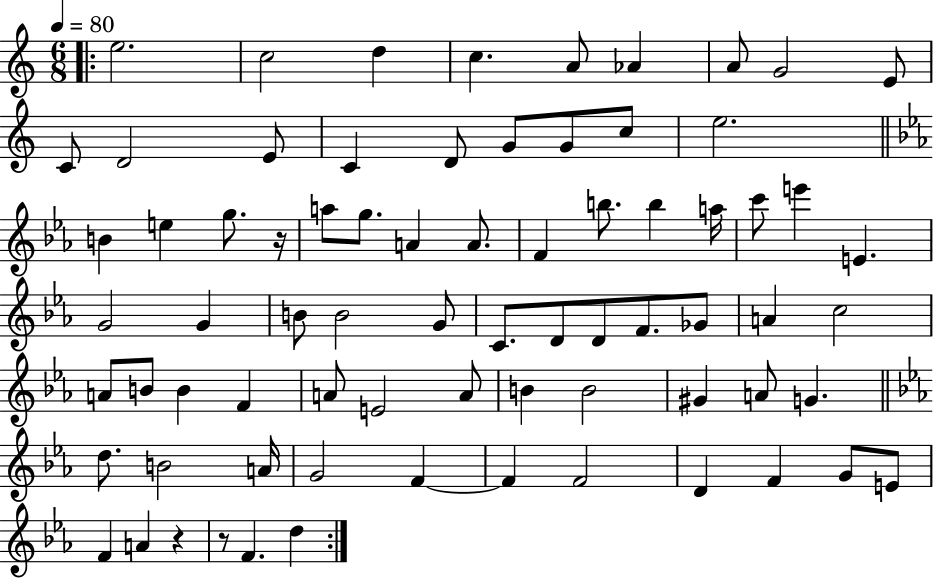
{
  \clef treble
  \numericTimeSignature
  \time 6/8
  \key c \major
  \tempo 4 = 80
  \repeat volta 2 { \bar ".|:" e''2. | c''2 d''4 | c''4. a'8 aes'4 | a'8 g'2 e'8 | \break c'8 d'2 e'8 | c'4 d'8 g'8 g'8 c''8 | e''2. | \bar "||" \break \key ees \major b'4 e''4 g''8. r16 | a''8 g''8. a'4 a'8. | f'4 b''8. b''4 a''16 | c'''8 e'''4 e'4. | \break g'2 g'4 | b'8 b'2 g'8 | c'8. d'8 d'8 f'8. ges'8 | a'4 c''2 | \break a'8 b'8 b'4 f'4 | a'8 e'2 a'8 | b'4 b'2 | gis'4 a'8 g'4. | \break \bar "||" \break \key ees \major d''8. b'2 a'16 | g'2 f'4~ | f'4 f'2 | d'4 f'4 g'8 e'8 | \break f'4 a'4 r4 | r8 f'4. d''4 | }
}